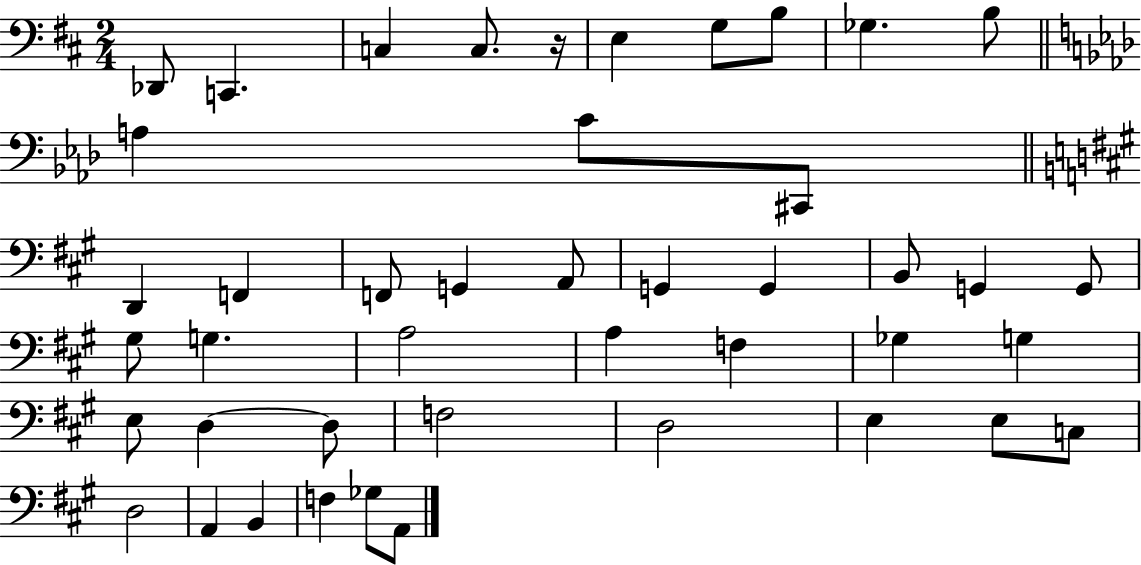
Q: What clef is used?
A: bass